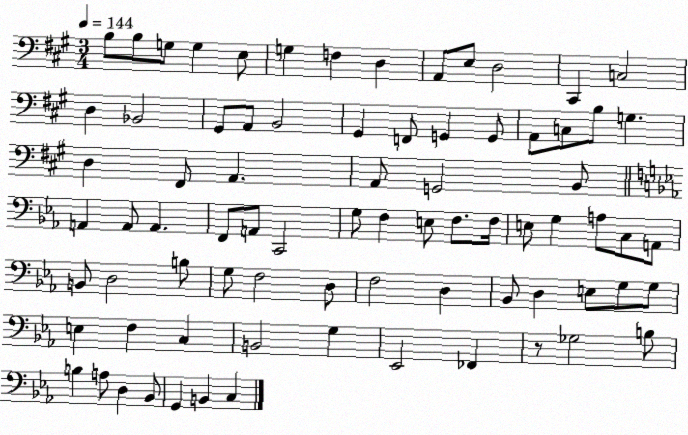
X:1
T:
M:3/4
L:1/8
Q:1/4=144
K:A clef=bass
B, B, =G, =G,2 E, | =G,2 =F,2 D,2 | A,, E, D,4 | C,,2 =C,4 |
D,2 _B,,4 | G,, A,, B,,4 | G,,2 =F,, =G,,2 =G,, | A,, =C, B, =G,3 |
D,2 F,, A,,3 | A,, =G,,4 B,, ||
K:Cm clef=bass
=A,,2 =A,, =A,,3 | F,, =A,, C,,4 | G, F,2 =E, F,3/2 F,/2 | =E, G,2 =A, C, =A,, |
=B,, D,4 =B, | G, F,4 D, | F,4 D,2 | B,, D,2 =E, G, G, |
=E,2 F,2 C,2 | =B,,4 G,2 | E,,4 _F,,2 | z _G,4 =B, |
=B,2 =A, D,2 _B,, | G,,2 =B,,2 C,2 |]